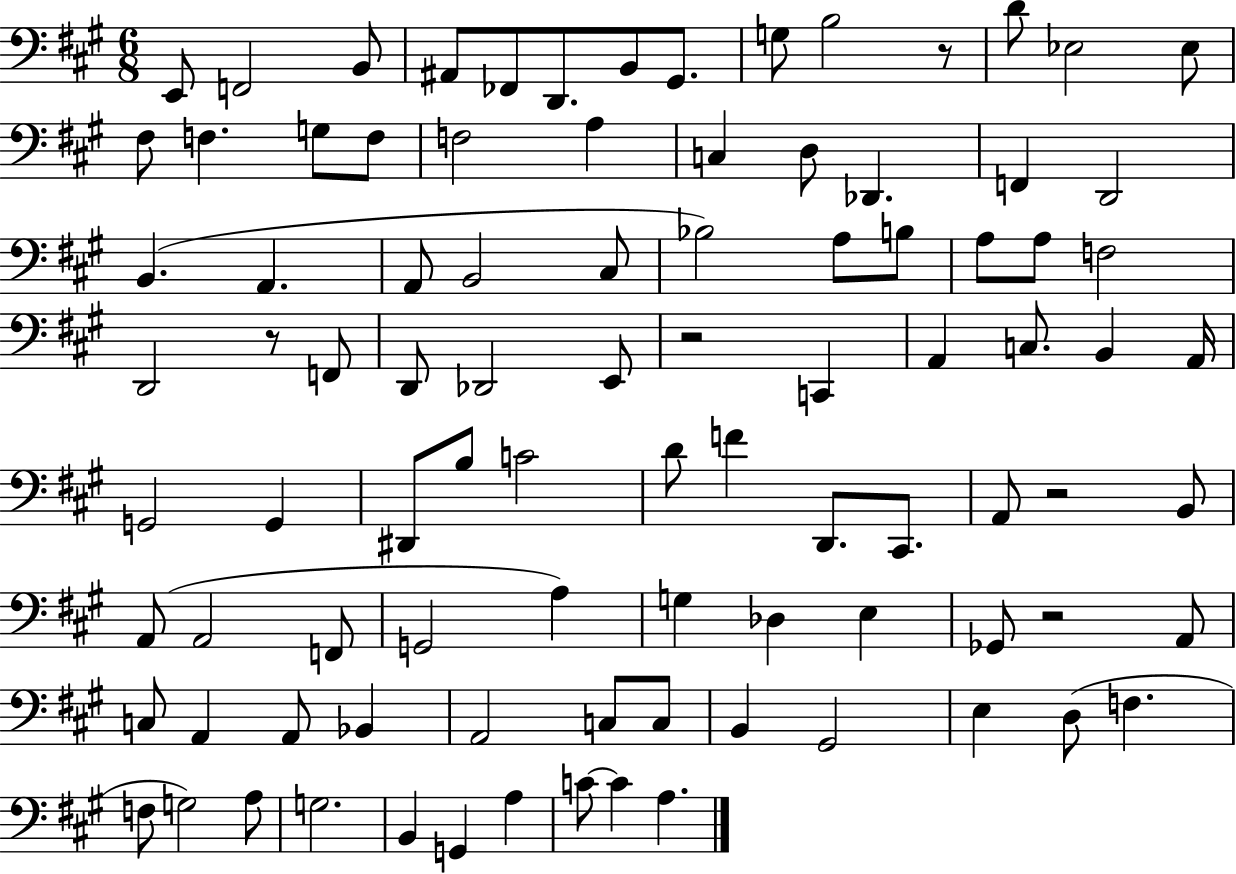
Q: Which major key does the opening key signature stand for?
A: A major